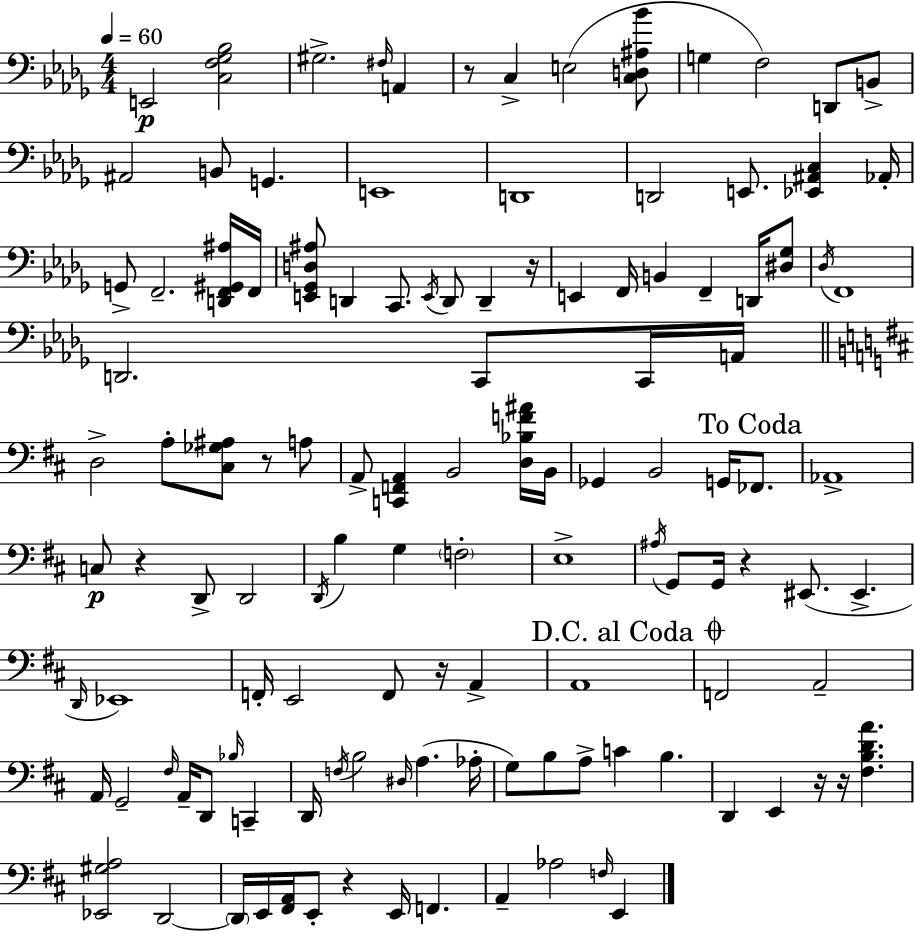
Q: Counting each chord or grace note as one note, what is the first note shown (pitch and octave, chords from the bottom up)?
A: E2